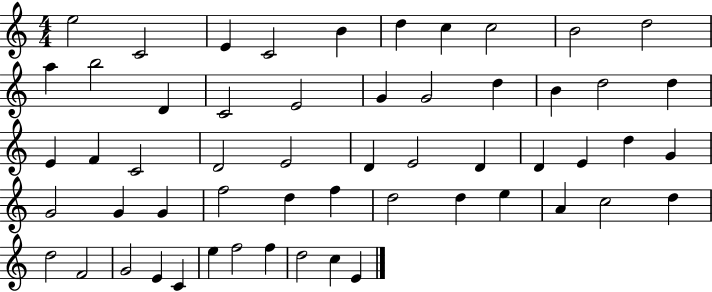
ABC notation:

X:1
T:
M:4/4
L:1/8
K:C
e4 C4 | E2 C4 B2 | d2 c2 c4 | B4 d4 |
a2 b4 D2 | C4 E4 | G2 G4 d2 | B2 d4 d2 |
E2 F2 C4 | D4 E4 | D2 E4 D2 | D2 E2 d2 G2 |
G4 G2 G2 | f4 d2 f2 | d4 d2 e2 | A2 c4 d2 |
d4 F4 | G4 E2 C2 | e2 f4 f2 | d4 c2 E2 |]